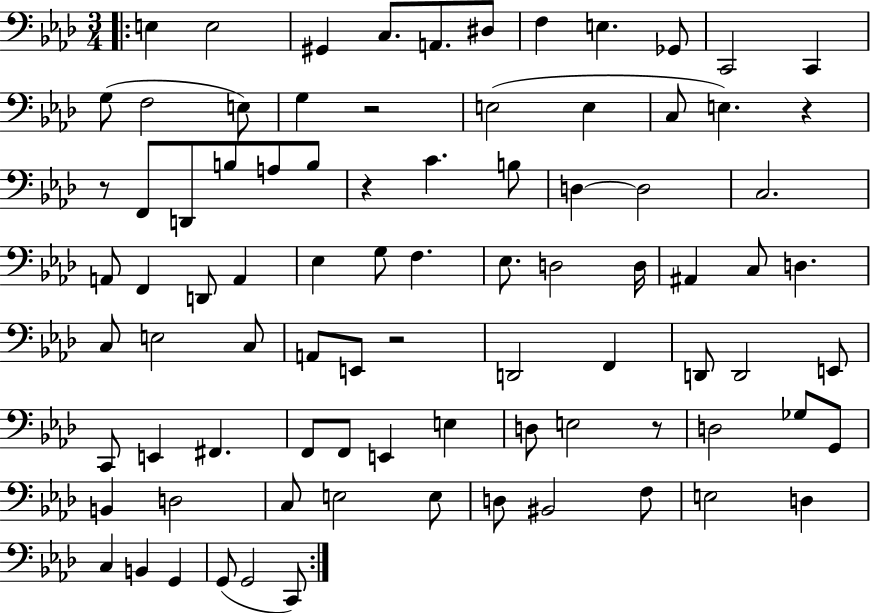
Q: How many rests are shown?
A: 6